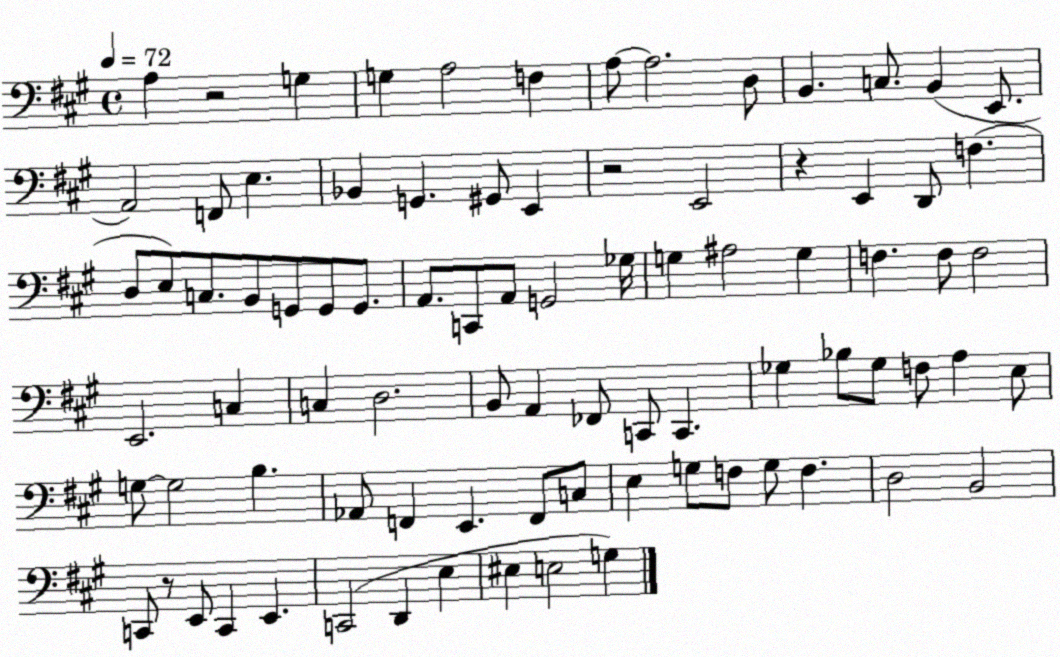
X:1
T:
M:C
L:1/8
Q:1/4=72
K:A clef=bass
A,2 z4 =G,2 | =G,2 A,4 =F,2 | A,- A,6 D, | B,,3 =C,3/2 (B,,2 E,,3/2 |
A,,4) =F,, E,3 | _B,,2 =G,,3 ^G,, E,,2 | z4 E,,4 | z2 E,,2 D,, (=F,3 |
D, E,) =C,3/2 B,, =G,, =G,, =G,,3/2 | A,,3/2 =C,, A,, =G,,4 _G,/2 | =G,2 ^A,4 =G,2 | =F,3 =F, =F,4 |
E,,6 =C,2 | =C,2 D,6 | B,, A,,2 _F,, =C,, =C,,3 | _G,2 _B, _G, =F, A,2 E, |
=G,- =G,4 B,3 | _A,, =F,,2 E,,3 =F,, =C, | E,2 =G, =F, =G, =F,3 | D,4 B,,4 |
=C,, z E,, =C,,2 E,,3 | (=C,,4 D,,2 E,2 | ^E,2 =E,4 =G,2) |]